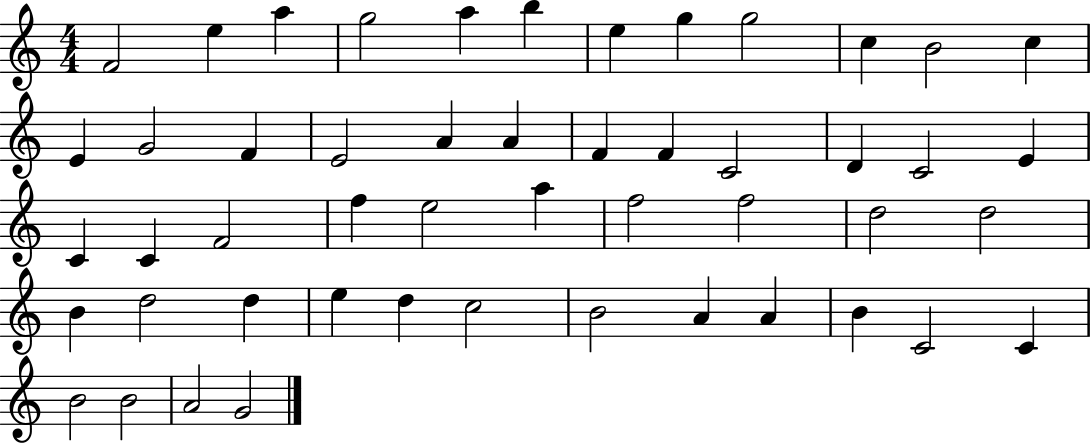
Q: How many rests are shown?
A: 0